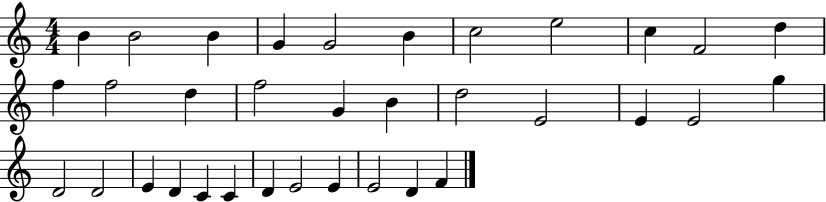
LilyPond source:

{
  \clef treble
  \numericTimeSignature
  \time 4/4
  \key c \major
  b'4 b'2 b'4 | g'4 g'2 b'4 | c''2 e''2 | c''4 f'2 d''4 | \break f''4 f''2 d''4 | f''2 g'4 b'4 | d''2 e'2 | e'4 e'2 g''4 | \break d'2 d'2 | e'4 d'4 c'4 c'4 | d'4 e'2 e'4 | e'2 d'4 f'4 | \break \bar "|."
}